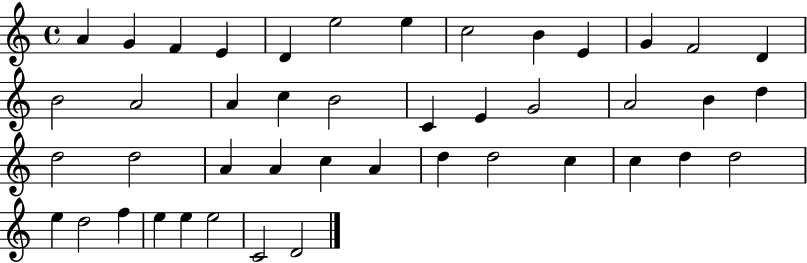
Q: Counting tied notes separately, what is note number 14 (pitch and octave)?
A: B4